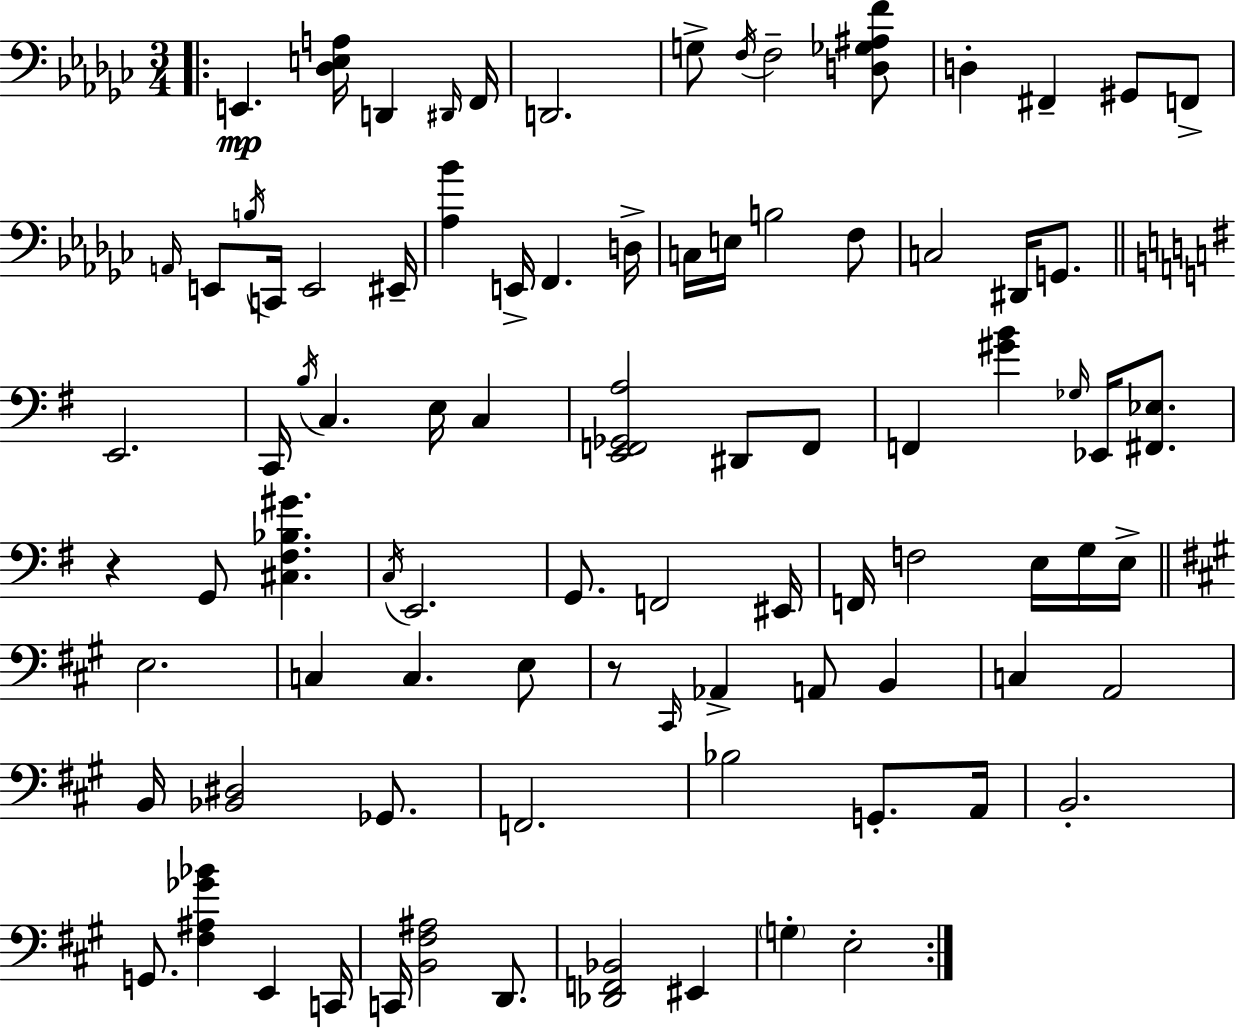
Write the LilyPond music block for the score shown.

{
  \clef bass
  \numericTimeSignature
  \time 3/4
  \key ees \minor
  \repeat volta 2 { \bar ".|:" e,4.\mp <des e a>16 d,4 \grace { dis,16 } f,16 | d,2. | g8-> \acciaccatura { f16 } f2-- <d ges ais f'>8 | d4-. fis,4-- gis,8 f,8-> | \break \grace { a,16 } e,8 \acciaccatura { b16 } c,16 e,2 eis,16-- | <aes bes'>4 e,16-> f,4. d16-> | c16 e16 b2 f8 | c2 dis,16 g,8. | \break \bar "||" \break \key g \major e,2. | c,16 \acciaccatura { b16 } c4. e16 c4 | <e, f, ges, a>2 dis,8 f,8 | f,4 <gis' b'>4 \grace { ges16 } ees,16 <fis, ees>8. | \break r4 g,8 <cis fis bes gis'>4. | \acciaccatura { c16 } e,2. | g,8. f,2 eis,16 | f,16 f2 e16 g16 e16-> | \break \bar "||" \break \key a \major e2. | c4 c4. e8 | r8 \grace { cis,16 } aes,4-> a,8 b,4 | c4 a,2 | \break b,16 <bes, dis>2 ges,8. | f,2. | bes2 g,8.-. a,16 | b,2.-. | \break g,8. <fis ais ges' bes'>4 e,4 c,16 | c,16 <b, fis ais>2 d,8. | <des, f, bes,>2 eis,4 | \parenthesize g4-. e2-. | \break }
}